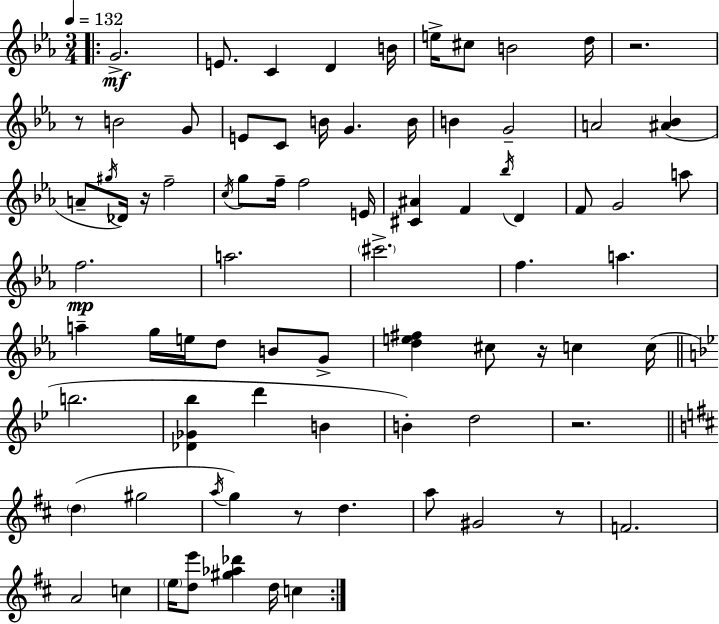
G4/h. E4/e. C4/q D4/q B4/s E5/s C#5/e B4/h D5/s R/h. R/e B4/h G4/e E4/e C4/e B4/s G4/q. B4/s B4/q G4/h A4/h [A#4,Bb4]/q A4/e {G#5/s} Db4/s R/s F5/h {C5/s} G5/e F5/s F5/h E4/s [C#4,A#4]/q F4/q {Bb5/s} D4/q F4/e G4/h A5/e F5/h. A5/h. C#6/h. F5/q. A5/q. A5/q G5/s E5/s D5/e B4/e G4/e [D5,E5,F#5]/q C#5/e R/s C5/q C5/s B5/h. [Db4,Gb4,Bb5]/q D6/q B4/q B4/q D5/h R/h. D5/q G#5/h {A5/s} G5/q R/e D5/q. A5/e G#4/h R/e F4/h. A4/h C5/q E5/s [D5,E6]/e [G#5,Ab5,Db6]/q D5/s C5/q